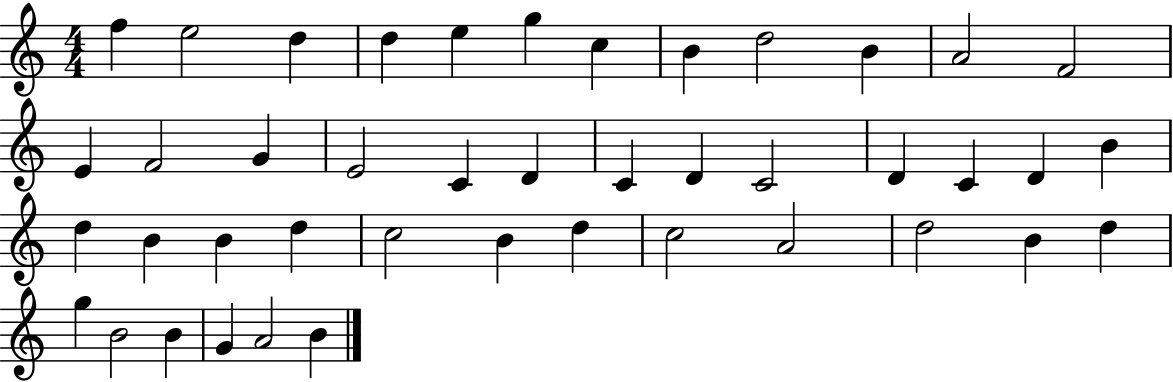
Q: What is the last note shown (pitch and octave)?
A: B4